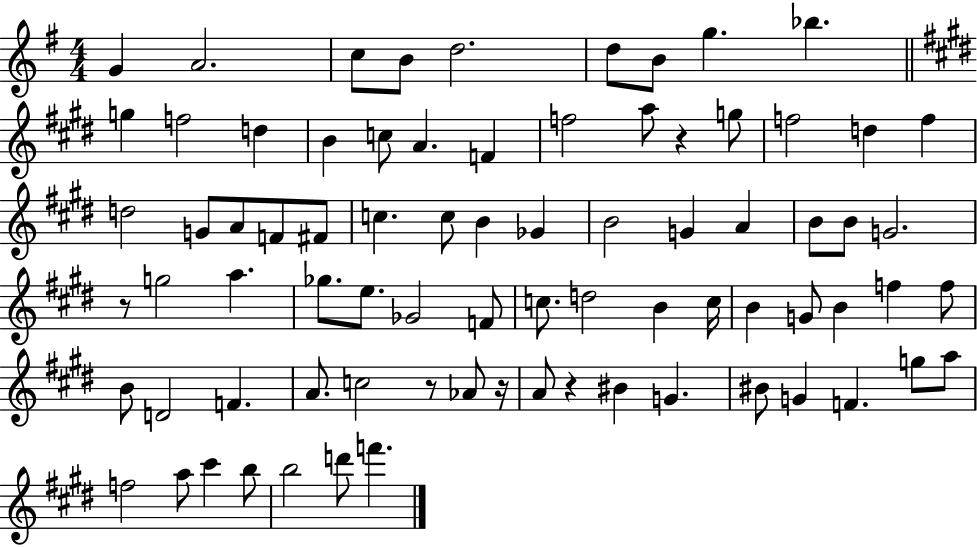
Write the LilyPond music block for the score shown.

{
  \clef treble
  \numericTimeSignature
  \time 4/4
  \key g \major
  g'4 a'2. | c''8 b'8 d''2. | d''8 b'8 g''4. bes''4. | \bar "||" \break \key e \major g''4 f''2 d''4 | b'4 c''8 a'4. f'4 | f''2 a''8 r4 g''8 | f''2 d''4 f''4 | \break d''2 g'8 a'8 f'8 fis'8 | c''4. c''8 b'4 ges'4 | b'2 g'4 a'4 | b'8 b'8 g'2. | \break r8 g''2 a''4. | ges''8. e''8. ges'2 f'8 | c''8. d''2 b'4 c''16 | b'4 g'8 b'4 f''4 f''8 | \break b'8 d'2 f'4. | a'8. c''2 r8 aes'8 r16 | a'8 r4 bis'4 g'4. | bis'8 g'4 f'4. g''8 a''8 | \break f''2 a''8 cis'''4 b''8 | b''2 d'''8 f'''4. | \bar "|."
}